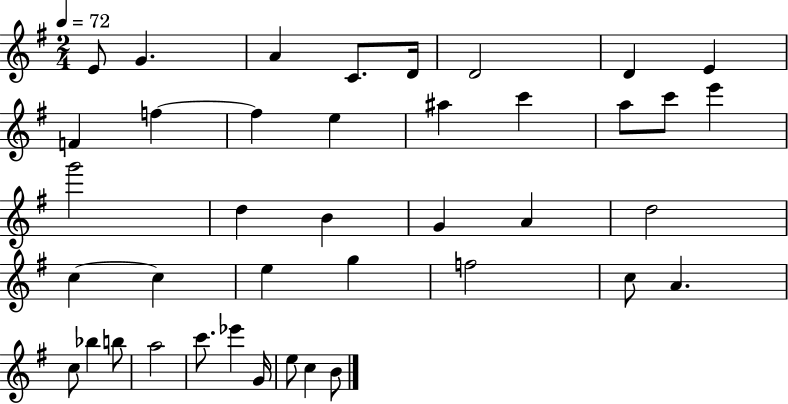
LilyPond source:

{
  \clef treble
  \numericTimeSignature
  \time 2/4
  \key g \major
  \tempo 4 = 72
  e'8 g'4. | a'4 c'8. d'16 | d'2 | d'4 e'4 | \break f'4 f''4~ | f''4 e''4 | ais''4 c'''4 | a''8 c'''8 e'''4 | \break g'''2 | d''4 b'4 | g'4 a'4 | d''2 | \break c''4~ c''4 | e''4 g''4 | f''2 | c''8 a'4. | \break c''8 bes''4 b''8 | a''2 | c'''8. ees'''4 g'16 | e''8 c''4 b'8 | \break \bar "|."
}